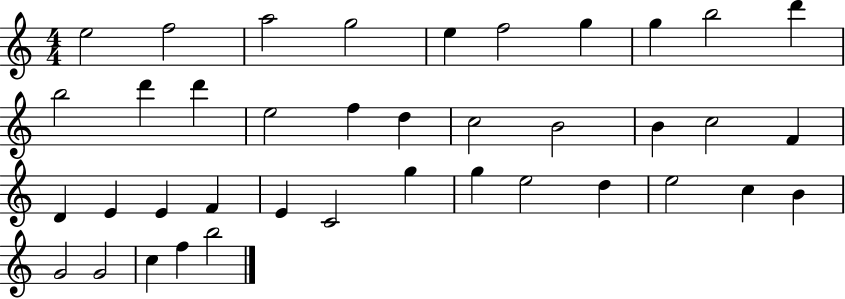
{
  \clef treble
  \numericTimeSignature
  \time 4/4
  \key c \major
  e''2 f''2 | a''2 g''2 | e''4 f''2 g''4 | g''4 b''2 d'''4 | \break b''2 d'''4 d'''4 | e''2 f''4 d''4 | c''2 b'2 | b'4 c''2 f'4 | \break d'4 e'4 e'4 f'4 | e'4 c'2 g''4 | g''4 e''2 d''4 | e''2 c''4 b'4 | \break g'2 g'2 | c''4 f''4 b''2 | \bar "|."
}